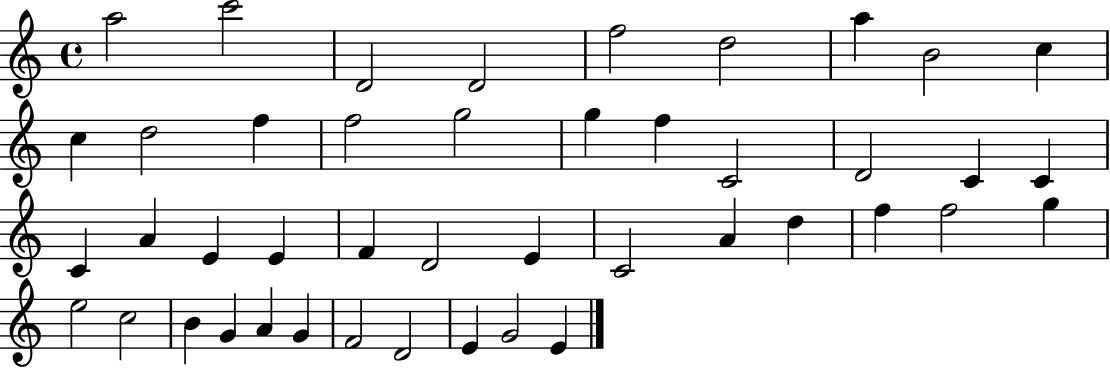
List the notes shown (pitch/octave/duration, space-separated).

A5/h C6/h D4/h D4/h F5/h D5/h A5/q B4/h C5/q C5/q D5/h F5/q F5/h G5/h G5/q F5/q C4/h D4/h C4/q C4/q C4/q A4/q E4/q E4/q F4/q D4/h E4/q C4/h A4/q D5/q F5/q F5/h G5/q E5/h C5/h B4/q G4/q A4/q G4/q F4/h D4/h E4/q G4/h E4/q